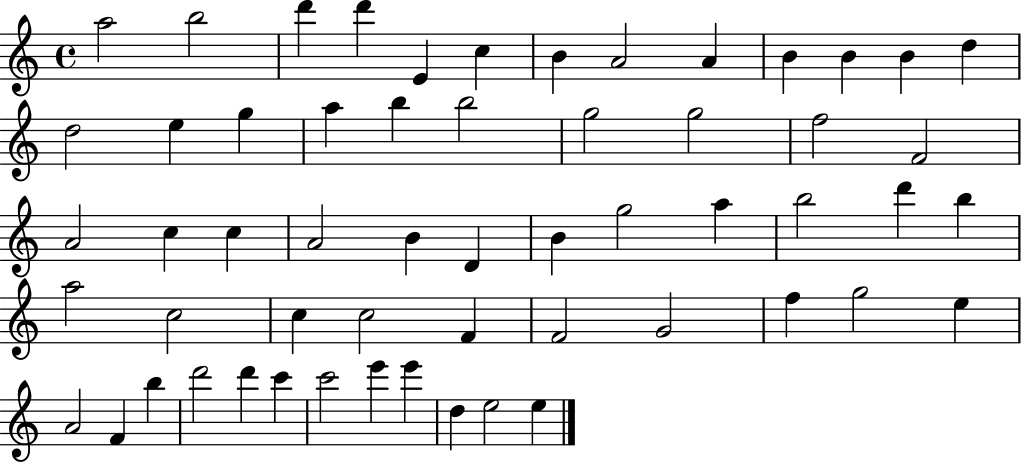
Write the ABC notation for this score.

X:1
T:
M:C
L:1/8
K:C
a4 b4 | d'2 d'2 E2 c2 | B2 A4 A2 | B2 B2 B2 d2 |
d4 e2 g2 | a2 b2 b4 | g4 g4 | f4 F4 |
A4 c2 c2 | A4 B2 D2 | B2 g4 a2 | b4 d'2 b2 |
a4 c4 | c2 c4 F2 | F4 G4 | f2 g4 e2 |
A4 F2 b2 | d'4 d'2 c'2 | c'4 e'2 e'2 | d2 e4 e2 |]